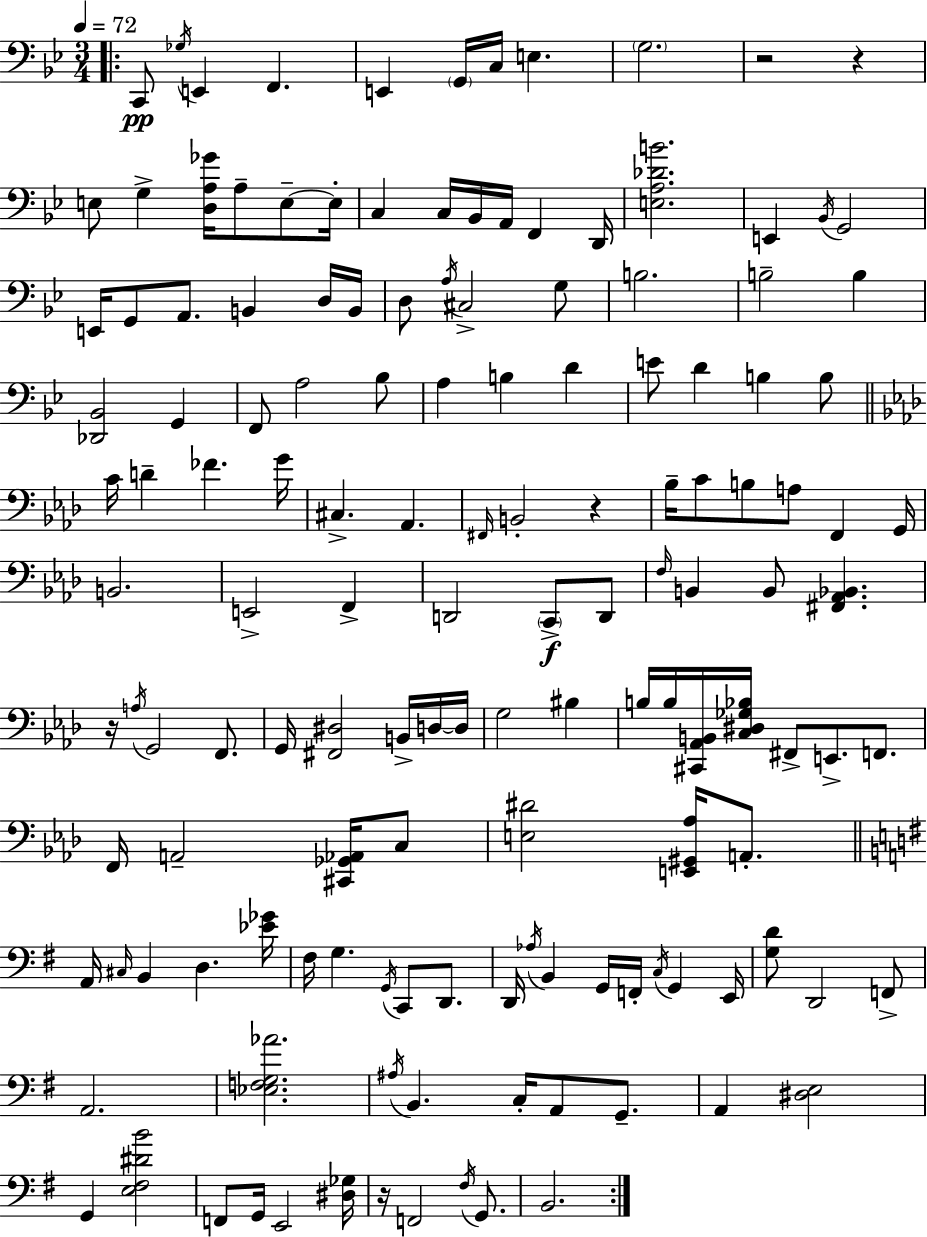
C2/e {Gb3/s} E2/q F2/q. E2/q G2/s C3/s E3/q. G3/h. R/h R/q E3/e G3/q [D3,A3,Gb4]/s A3/e E3/e E3/s C3/q C3/s Bb2/s A2/s F2/q D2/s [E3,A3,Db4,B4]/h. E2/q {Bb2/s} G2/h E2/s G2/e A2/e. B2/q D3/s B2/s D3/e {A3/s} C#3/h G3/e B3/h. B3/h B3/q [Db2,Bb2]/h G2/q F2/e A3/h Bb3/e A3/q B3/q D4/q E4/e D4/q B3/q B3/e C4/s D4/q Fb4/q. G4/s C#3/q. Ab2/q. {F#2/s} B2/h R/q Bb3/s C4/e B3/e A3/e F2/q G2/s B2/h. E2/h F2/q D2/h C2/e D2/e {F3/s} B2/q B2/e [F#2,Ab2,Bb2]/q. R/s {A3/s} G2/h F2/e. G2/s [F#2,D#3]/h B2/s D3/s D3/s G3/h B#3/q B3/s B3/s [C#2,Ab2,B2]/s [C3,D#3,Gb3,Bb3]/s F#2/e E2/e. F2/e. F2/s A2/h [C#2,Gb2,Ab2]/s C3/e [E3,D#4]/h [E2,G#2,Ab3]/s A2/e. A2/s {C#3/s} B2/q D3/q. [Eb4,Gb4]/s F#3/s G3/q. {G2/s} C2/e D2/e. D2/s {Ab3/s} B2/q G2/s F2/s {C3/s} G2/q E2/s [G3,D4]/e D2/h F2/e A2/h. [Eb3,F3,G3,Ab4]/h. {A#3/s} B2/q. C3/s A2/e G2/e. A2/q [D#3,E3]/h G2/q [E3,F#3,D#4,B4]/h F2/e G2/s E2/h [D#3,Gb3]/s R/s F2/h {F#3/s} G2/e. B2/h.